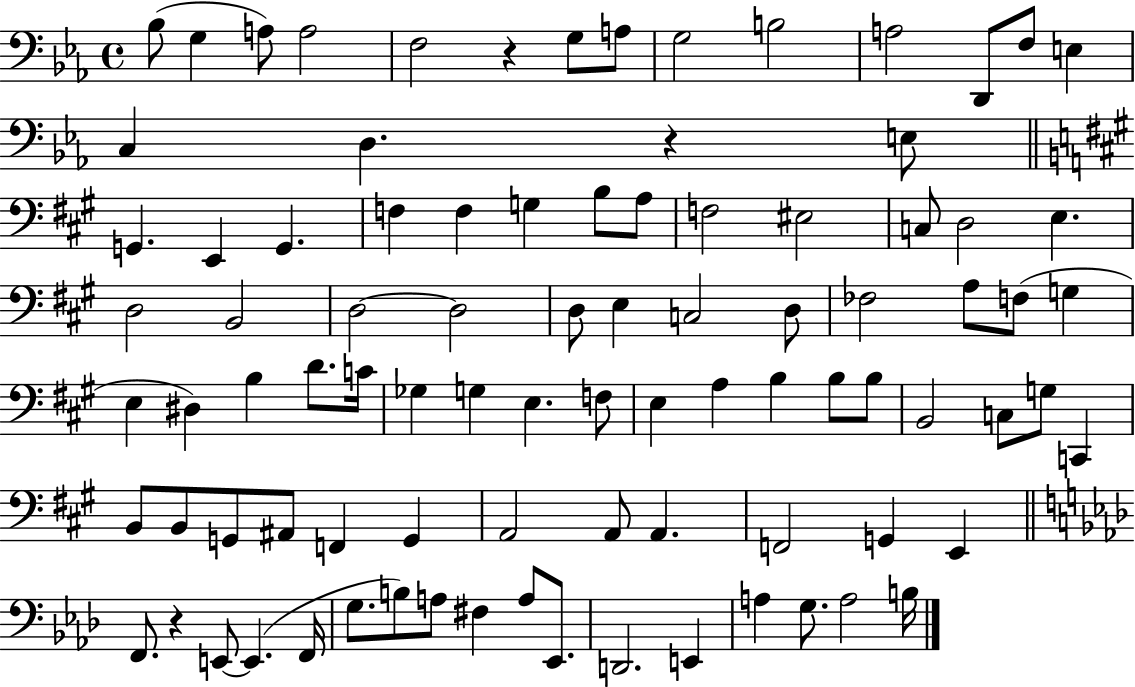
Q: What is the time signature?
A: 4/4